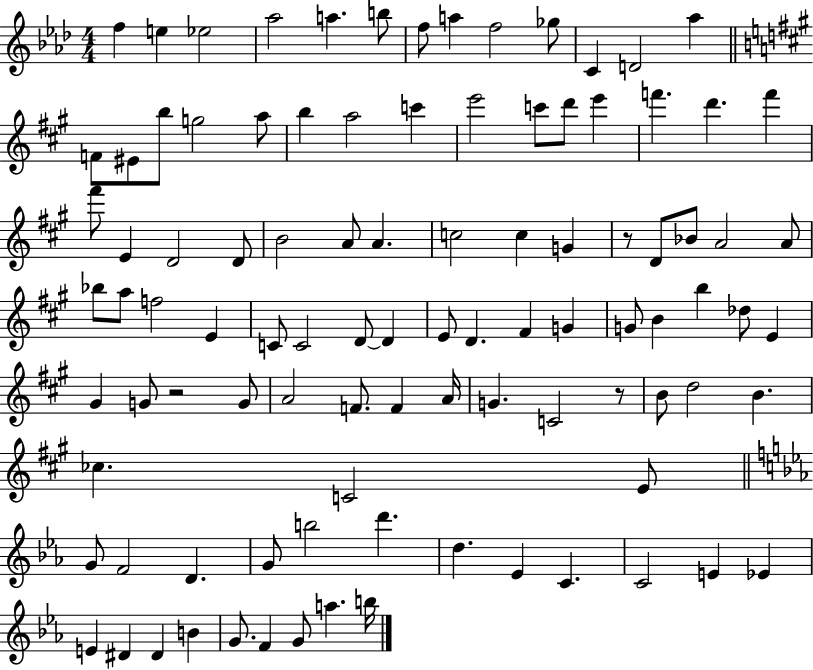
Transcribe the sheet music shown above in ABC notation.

X:1
T:
M:4/4
L:1/8
K:Ab
f2 =e2 _e4 | a4 =a3 =b | f =a2 f4 _g | C2 =D4 a2 ||
K:A
=F ^E b =g4 a | b2 a4 =c'2 | e'4 =c' d' e'2 | =f'3 d'3 =f'2 |
f' E2 D4 D | B4 A A3 | =c4 =c2 =G2 | z D _B A4 A |
_b a =f4 E2 | =C =C4 D- D2 | E D3 F2 =G2 | =G B2 b2 _d E2 |
G2 =G z4 =G | A4 =F3/2 =F2 A/2 | =G3 =C4 z | B d4 B3 |
_c3 =C4 E ||
K:Eb
G F4 D3 | G =b4 d'3 | d3 E2 C3 | C4 =E2 _E2 |
=E2 ^D2 ^D2 =B2 | G3/2 F2 G =a3 =b/2 |]